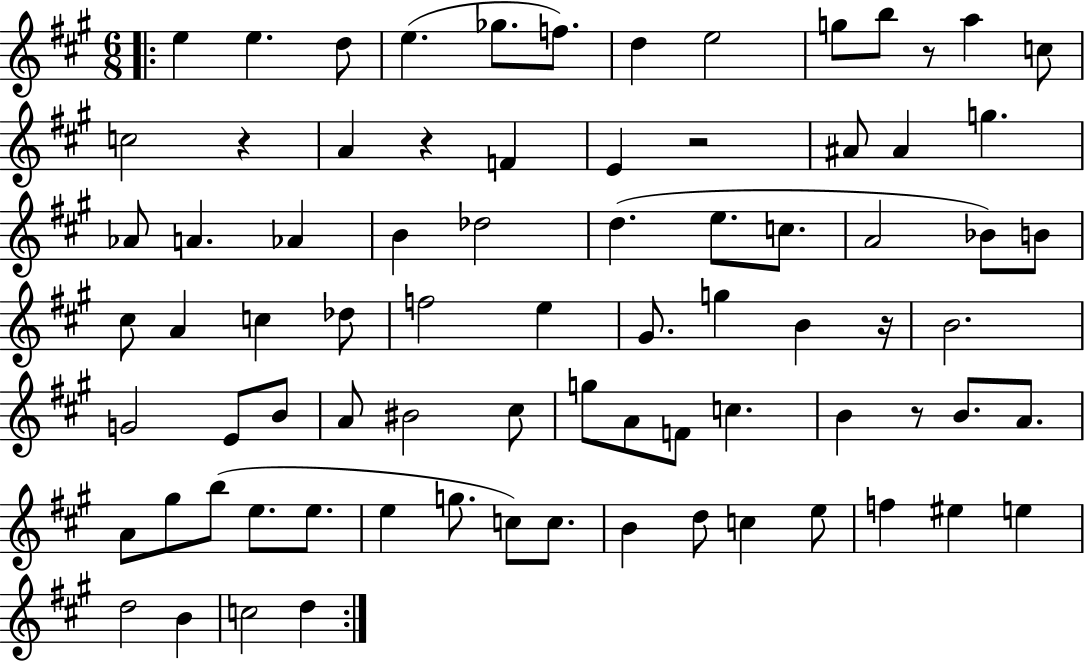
E5/q E5/q. D5/e E5/q. Gb5/e. F5/e. D5/q E5/h G5/e B5/e R/e A5/q C5/e C5/h R/q A4/q R/q F4/q E4/q R/h A#4/e A#4/q G5/q. Ab4/e A4/q. Ab4/q B4/q Db5/h D5/q. E5/e. C5/e. A4/h Bb4/e B4/e C#5/e A4/q C5/q Db5/e F5/h E5/q G#4/e. G5/q B4/q R/s B4/h. G4/h E4/e B4/e A4/e B#4/h C#5/e G5/e A4/e F4/e C5/q. B4/q R/e B4/e. A4/e. A4/e G#5/e B5/e E5/e. E5/e. E5/q G5/e. C5/e C5/e. B4/q D5/e C5/q E5/e F5/q E#5/q E5/q D5/h B4/q C5/h D5/q